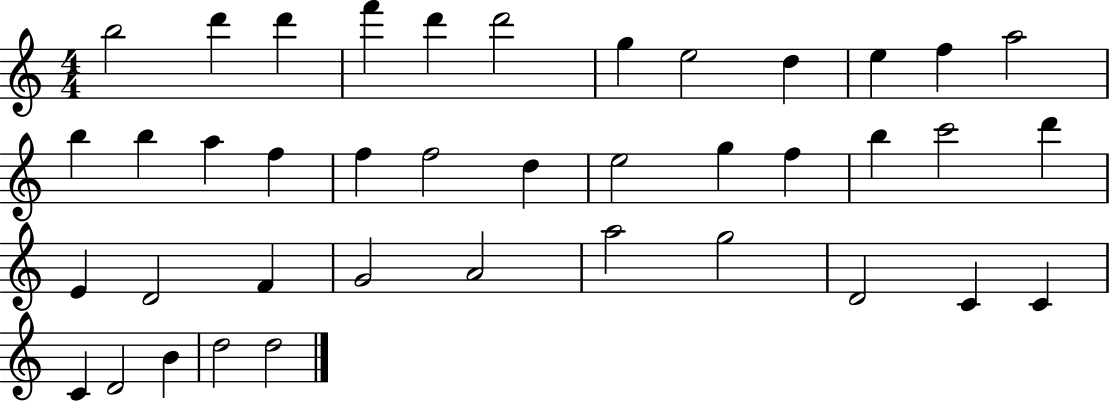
{
  \clef treble
  \numericTimeSignature
  \time 4/4
  \key c \major
  b''2 d'''4 d'''4 | f'''4 d'''4 d'''2 | g''4 e''2 d''4 | e''4 f''4 a''2 | \break b''4 b''4 a''4 f''4 | f''4 f''2 d''4 | e''2 g''4 f''4 | b''4 c'''2 d'''4 | \break e'4 d'2 f'4 | g'2 a'2 | a''2 g''2 | d'2 c'4 c'4 | \break c'4 d'2 b'4 | d''2 d''2 | \bar "|."
}